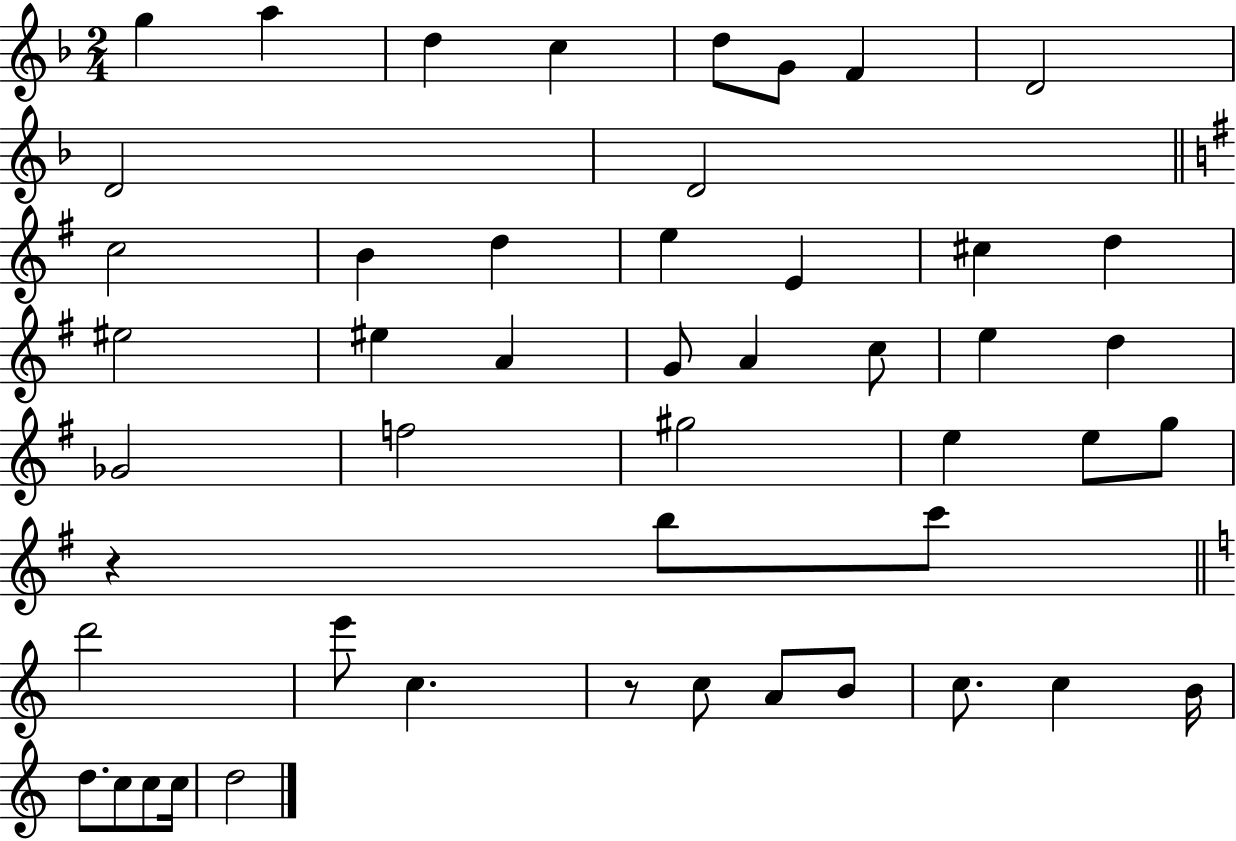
{
  \clef treble
  \numericTimeSignature
  \time 2/4
  \key f \major
  g''4 a''4 | d''4 c''4 | d''8 g'8 f'4 | d'2 | \break d'2 | d'2 | \bar "||" \break \key g \major c''2 | b'4 d''4 | e''4 e'4 | cis''4 d''4 | \break eis''2 | eis''4 a'4 | g'8 a'4 c''8 | e''4 d''4 | \break ges'2 | f''2 | gis''2 | e''4 e''8 g''8 | \break r4 b''8 c'''8 | \bar "||" \break \key c \major d'''2 | e'''8 c''4. | r8 c''8 a'8 b'8 | c''8. c''4 b'16 | \break d''8. c''8 c''8 c''16 | d''2 | \bar "|."
}